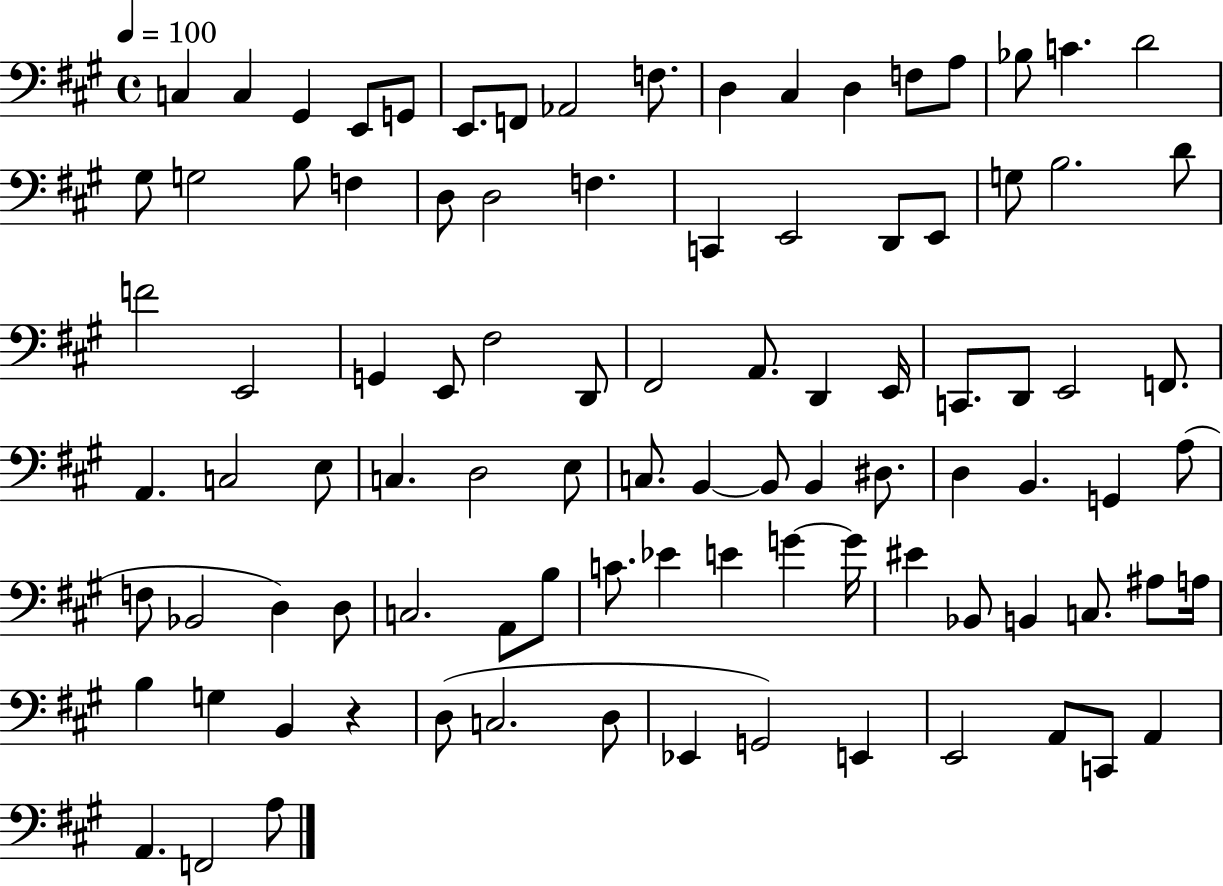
C3/q C3/q G#2/q E2/e G2/e E2/e. F2/e Ab2/h F3/e. D3/q C#3/q D3/q F3/e A3/e Bb3/e C4/q. D4/h G#3/e G3/h B3/e F3/q D3/e D3/h F3/q. C2/q E2/h D2/e E2/e G3/e B3/h. D4/e F4/h E2/h G2/q E2/e F#3/h D2/e F#2/h A2/e. D2/q E2/s C2/e. D2/e E2/h F2/e. A2/q. C3/h E3/e C3/q. D3/h E3/e C3/e. B2/q B2/e B2/q D#3/e. D3/q B2/q. G2/q A3/e F3/e Bb2/h D3/q D3/e C3/h. A2/e B3/e C4/e. Eb4/q E4/q G4/q G4/s E#4/q Bb2/e B2/q C3/e. A#3/e A3/s B3/q G3/q B2/q R/q D3/e C3/h. D3/e Eb2/q G2/h E2/q E2/h A2/e C2/e A2/q A2/q. F2/h A3/e